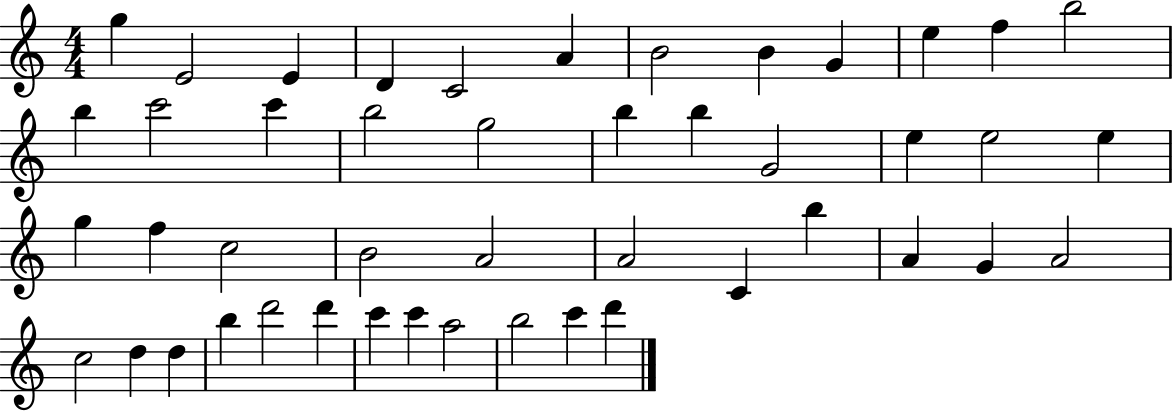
G5/q E4/h E4/q D4/q C4/h A4/q B4/h B4/q G4/q E5/q F5/q B5/h B5/q C6/h C6/q B5/h G5/h B5/q B5/q G4/h E5/q E5/h E5/q G5/q F5/q C5/h B4/h A4/h A4/h C4/q B5/q A4/q G4/q A4/h C5/h D5/q D5/q B5/q D6/h D6/q C6/q C6/q A5/h B5/h C6/q D6/q